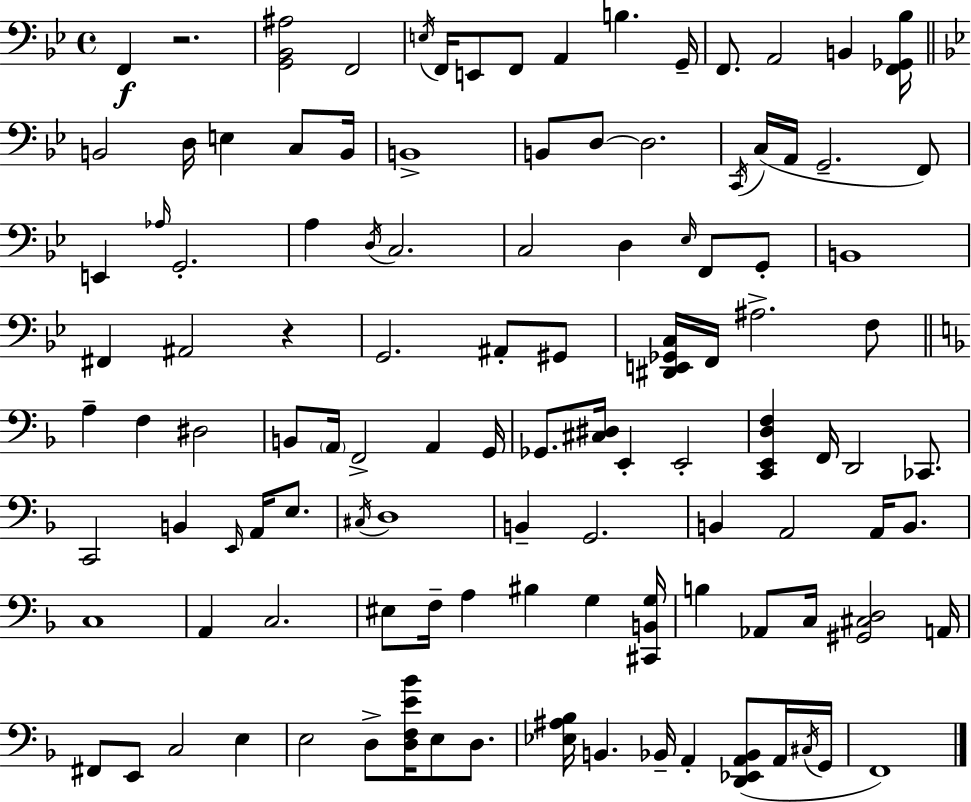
F2/q R/h. [G2,Bb2,A#3]/h F2/h {E3/s} F2/s E2/e F2/e A2/q B3/q. G2/s F2/e. A2/h B2/q [F2,Gb2,Bb3]/s B2/h D3/s E3/q C3/e B2/s B2/w B2/e D3/e D3/h. {C2/s} C3/s A2/s G2/h. F2/e E2/q {Ab3/s} G2/h. A3/q {D3/s} C3/h. C3/h D3/q {Eb3/s} F2/e G2/e B2/w F#2/q A#2/h R/q G2/h. A#2/e G#2/e [D#2,E2,Gb2,C3]/s F2/s A#3/h. F3/e A3/q F3/q D#3/h B2/e A2/s F2/h A2/q G2/s Gb2/e. [C#3,D#3]/s E2/q E2/h [C2,E2,D3,F3]/q F2/s D2/h Cb2/e. C2/h B2/q {E2/s} A2/s E3/e. {C#3/s} D3/w B2/q G2/h. B2/q A2/h A2/s B2/e. C3/w A2/q C3/h. E#3/e F3/s A3/q B#3/q G3/q [C#2,B2,G3]/s B3/q Ab2/e C3/s [G#2,C#3,D3]/h A2/s F#2/e E2/e C3/h E3/q E3/h D3/e [D3,F3,E4,Bb4]/s E3/e D3/e. [Eb3,A#3,Bb3]/s B2/q. Bb2/s A2/q [D2,Eb2,A2,Bb2]/e A2/s {C#3/s} G2/s F2/w